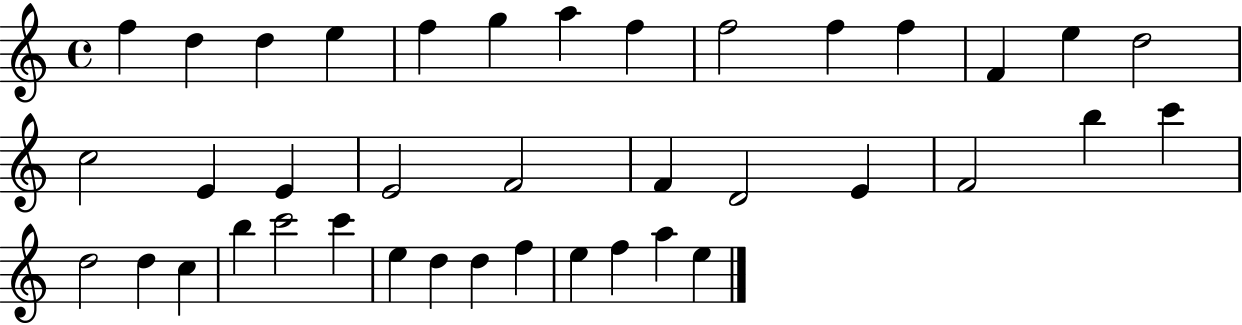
F5/q D5/q D5/q E5/q F5/q G5/q A5/q F5/q F5/h F5/q F5/q F4/q E5/q D5/h C5/h E4/q E4/q E4/h F4/h F4/q D4/h E4/q F4/h B5/q C6/q D5/h D5/q C5/q B5/q C6/h C6/q E5/q D5/q D5/q F5/q E5/q F5/q A5/q E5/q